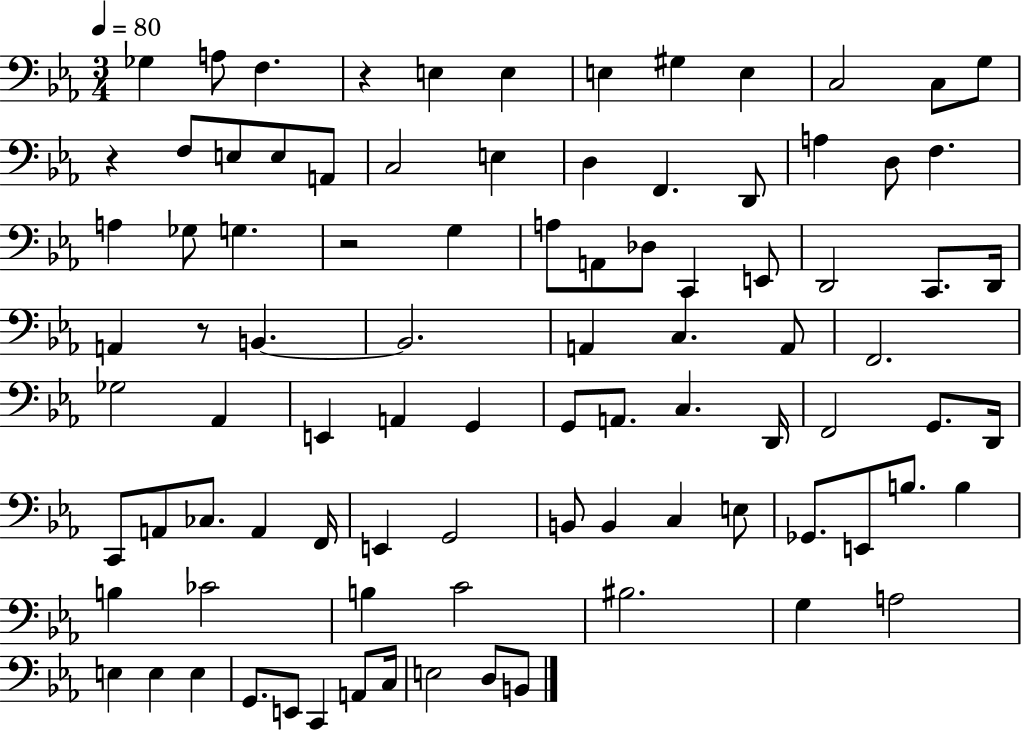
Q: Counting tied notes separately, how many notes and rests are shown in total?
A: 91